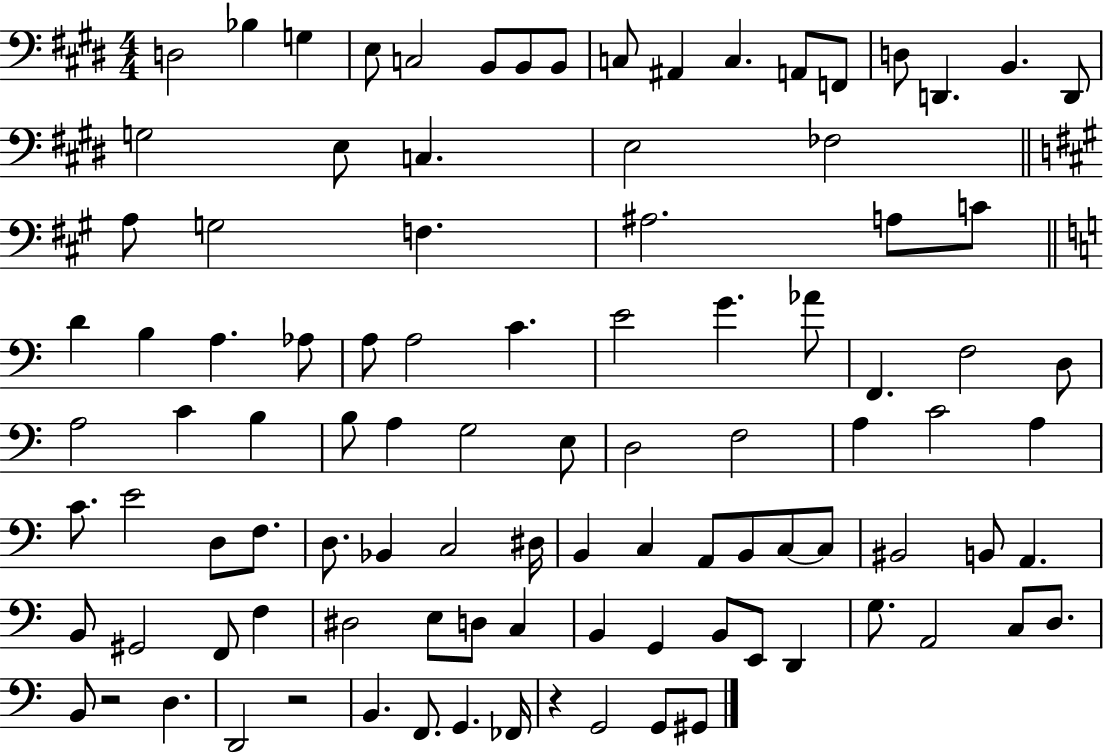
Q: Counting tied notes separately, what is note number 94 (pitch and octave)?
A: Fb2